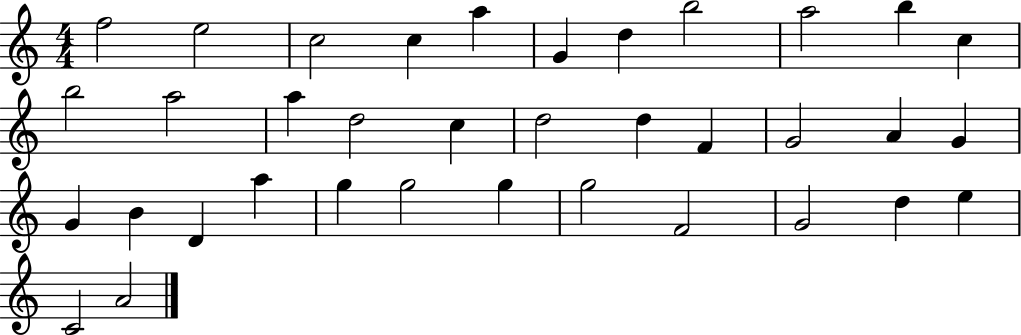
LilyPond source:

{
  \clef treble
  \numericTimeSignature
  \time 4/4
  \key c \major
  f''2 e''2 | c''2 c''4 a''4 | g'4 d''4 b''2 | a''2 b''4 c''4 | \break b''2 a''2 | a''4 d''2 c''4 | d''2 d''4 f'4 | g'2 a'4 g'4 | \break g'4 b'4 d'4 a''4 | g''4 g''2 g''4 | g''2 f'2 | g'2 d''4 e''4 | \break c'2 a'2 | \bar "|."
}